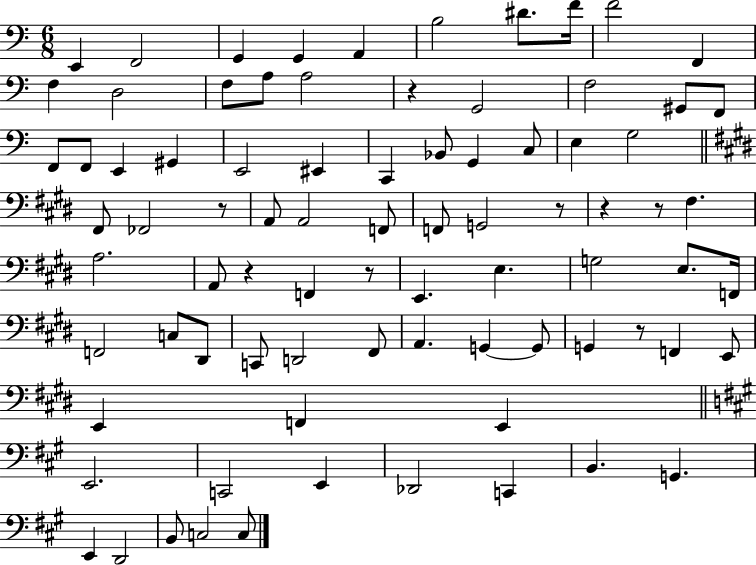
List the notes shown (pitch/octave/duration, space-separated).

E2/q F2/h G2/q G2/q A2/q B3/h D#4/e. F4/s F4/h F2/q F3/q D3/h F3/e A3/e A3/h R/q G2/h F3/h G#2/e F2/e F2/e F2/e E2/q G#2/q E2/h E#2/q C2/q Bb2/e G2/q C3/e E3/q G3/h F#2/e Fb2/h R/e A2/e A2/h F2/e F2/e G2/h R/e R/q R/e F#3/q. A3/h. A2/e R/q F2/q R/e E2/q. E3/q. G3/h E3/e. F2/s F2/h C3/e D#2/e C2/e D2/h F#2/e A2/q. G2/q G2/e G2/q R/e F2/q E2/e E2/q F2/q E2/q E2/h. C2/h E2/q Db2/h C2/q B2/q. G2/q. E2/q D2/h B2/e C3/h C3/e